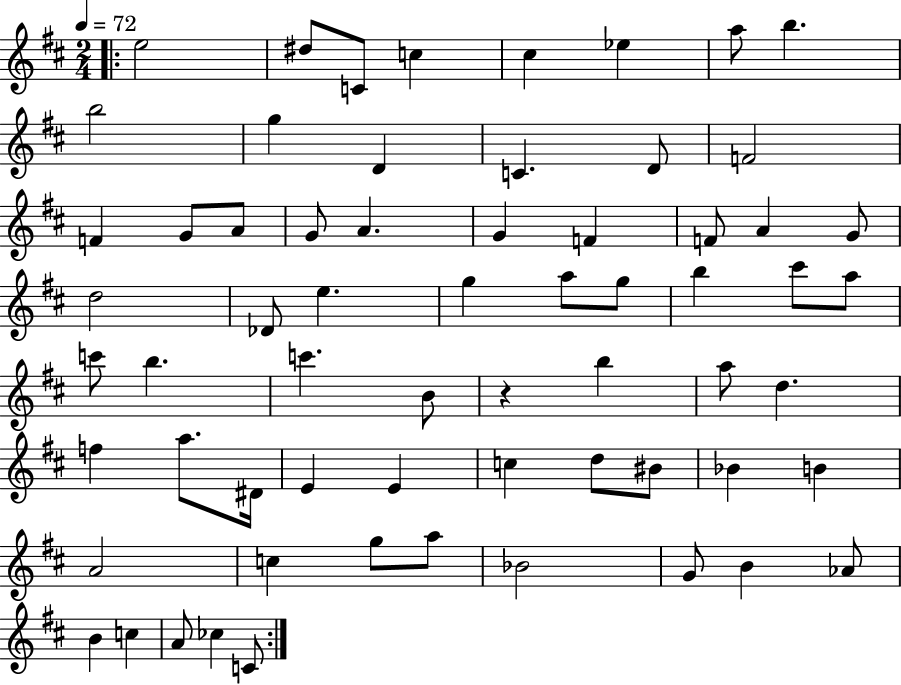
E5/h D#5/e C4/e C5/q C#5/q Eb5/q A5/e B5/q. B5/h G5/q D4/q C4/q. D4/e F4/h F4/q G4/e A4/e G4/e A4/q. G4/q F4/q F4/e A4/q G4/e D5/h Db4/e E5/q. G5/q A5/e G5/e B5/q C#6/e A5/e C6/e B5/q. C6/q. B4/e R/q B5/q A5/e D5/q. F5/q A5/e. D#4/s E4/q E4/q C5/q D5/e B#4/e Bb4/q B4/q A4/h C5/q G5/e A5/e Bb4/h G4/e B4/q Ab4/e B4/q C5/q A4/e Cb5/q C4/e